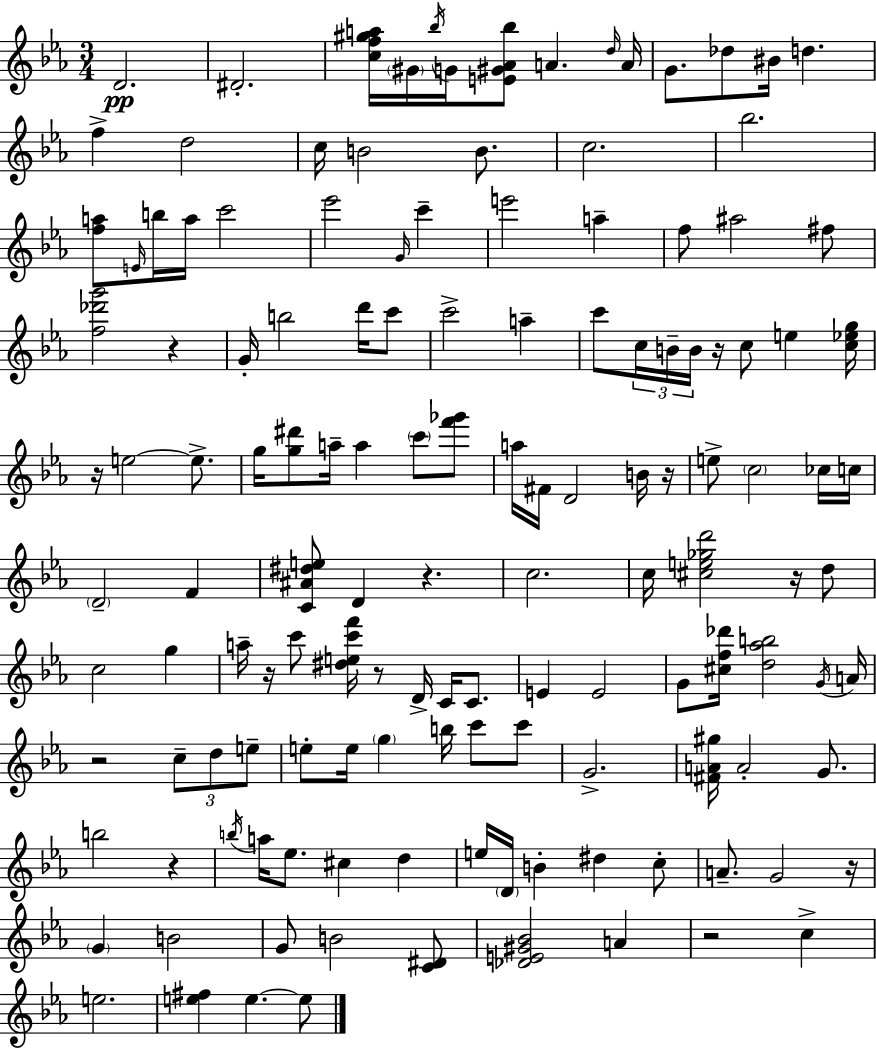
D4/h. D#4/h. [C5,F5,G#5,A5]/s G#4/s {Bb5/s} G4/s [E4,G#4,Ab4,Bb5]/e A4/q. {D5/s} A4/s G4/e. Db5/e B#4/s D5/q. F5/q D5/h C5/s B4/h B4/e. C5/h. Bb5/h. [F5,A5]/e {E4/s} B5/s A5/s C6/h Eb6/h {G4/s} C6/q E6/h A5/q F5/e A#5/h F#5/e [F5,Db6,G6]/h R/q G4/s B5/h D6/s C6/e C6/h A5/q C6/e 3(C5/s B4/s B4/s) R/s C5/e E5/q [C5,Eb5,G5]/s R/s E5/h E5/e. G5/s [G5,D#6]/e A5/s A5/q C6/e [F6,Gb6]/e A5/s F#4/s D4/h B4/s R/s E5/e C5/h Cb5/s C5/s D4/h F4/q [C4,A#4,D#5,E5]/e D4/q R/q. C5/h. C5/s [C#5,E5,Gb5,D6]/h R/s D5/e C5/h G5/q A5/s R/s C6/e [D#5,E5,C6,F6]/s R/e D4/s C4/s C4/e. E4/q E4/h G4/e [C#5,F5,Db6]/s [D5,Ab5,B5]/h {G4/s} A4/s R/h 3(C5/e D5/e E5/e) E5/e E5/s G5/q B5/s C6/e C6/e G4/h. [F#4,A4,G#5]/s A4/h G4/e. B5/h R/q {B5/s} A5/s Eb5/e. C#5/q D5/q E5/s D4/s B4/q D#5/q C5/e A4/e. G4/h R/s G4/q B4/h G4/e B4/h [C4,D#4]/e [Db4,E4,G#4,Bb4]/h A4/q R/h C5/q E5/h. [E5,F#5]/q E5/q. E5/e